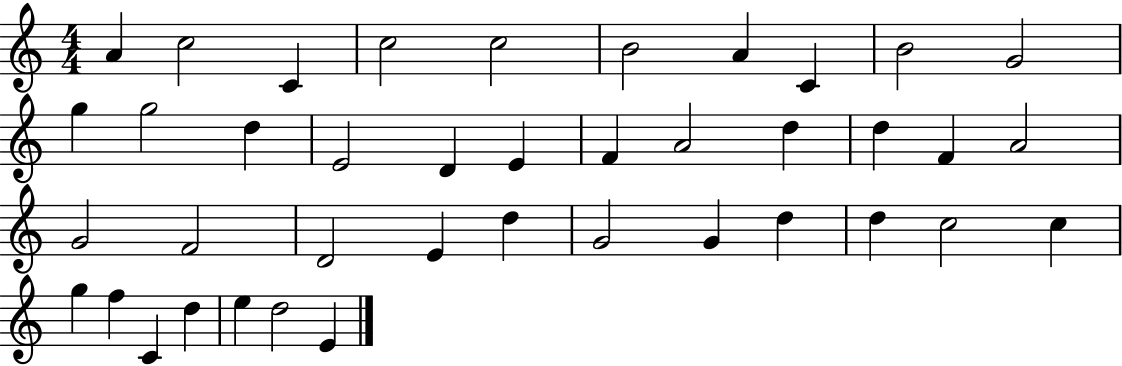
A4/q C5/h C4/q C5/h C5/h B4/h A4/q C4/q B4/h G4/h G5/q G5/h D5/q E4/h D4/q E4/q F4/q A4/h D5/q D5/q F4/q A4/h G4/h F4/h D4/h E4/q D5/q G4/h G4/q D5/q D5/q C5/h C5/q G5/q F5/q C4/q D5/q E5/q D5/h E4/q